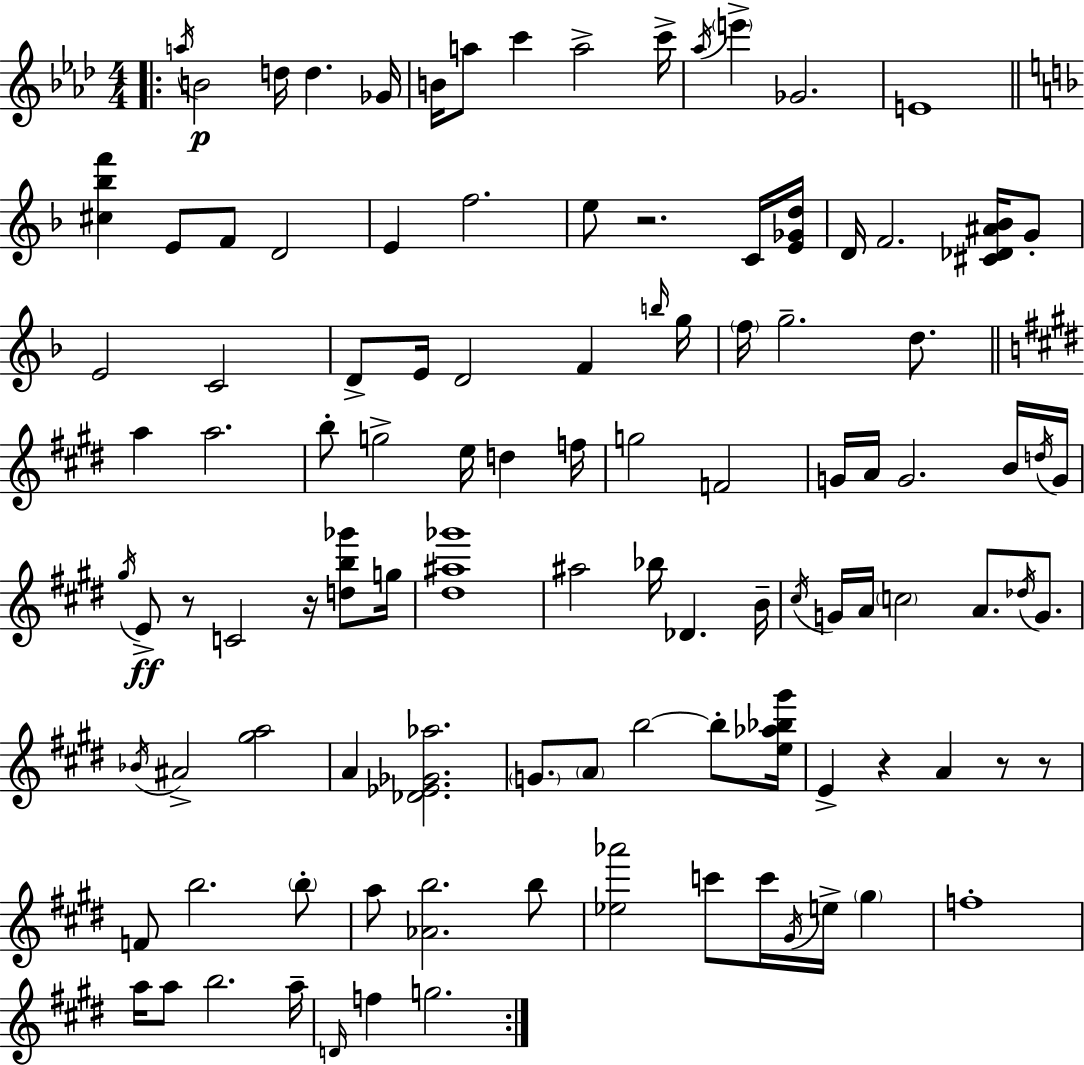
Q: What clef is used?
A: treble